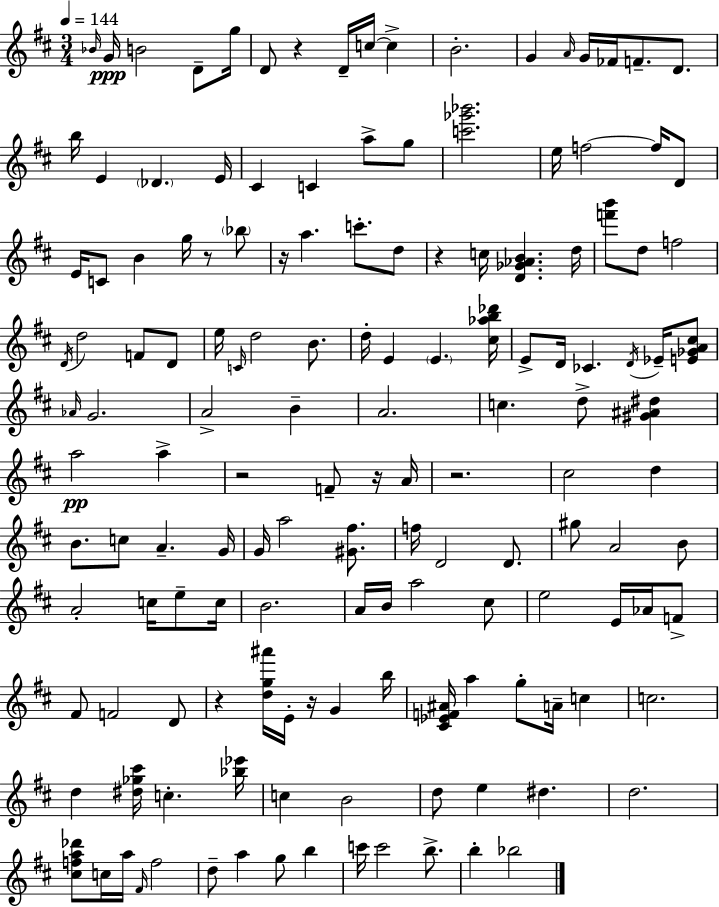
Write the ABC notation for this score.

X:1
T:
M:3/4
L:1/8
Q:1/4=144
K:D
{_B/2} !ppp!G/2 =B4 !tenuto!D g/2 | D z2 !tenuto!D/2 =c/2- !accent!=c2 | .B6 | G2 {A/2} G/2 _F/2 !tenuto!=F3/2 D3/2 |
b/2 E2 _D3 E/2 | C2 =C2 !accent!a g | [=c'_g'_b']6 | e/2 =f4- =f/2 D |
E/2 =C B2 g/2 z _b | z/2 a3 .=c'3/2 d | z2 =c/2 [D_G_AB]3 d/2 | [=f'b'] d =f4 |
{/D/2} d4 =F D | e/2 {=C/2} d4 B3/2 | .d/2 E2 E3 [c_ab_d']/2 | !accent!E D/2 _C3 {/D/2} !tenuto!_E/2 [=E_GA^c] |
{_A/2} G6 | !accent!A4 !tenuto!B2 | A6 | =c3 !accent!d [^G^A^d]2 |
!pp!a4 !accent!a2 | z4 !tenuto!=F z/2 A/2 | z6 | c4 d2 |
B3/2 =c !tenuto!A3 G/2 | G/2 a4 [^Gf]3/2 | =f/2 D4 D3/2 | ^g A4 B |
.A4 =c/2 !tenuto!e =c/2 | B6 | A/2 B/2 a4 c | e4 E/2 _A/2 !accent!=F |
F =F4 D | z2 [dg^a']/2 .E/2 z/2 G2 b/2 | [C_E=F^A]/2 =a2 .g !tenuto!=A/2 =c2 | =c6 |
d2 [^d_gc']/2 .=c3 [_b_e']/2 | =c2 B4 | d e2 ^d3 | d6 |
[c=fa_d'] =c/2 a/2 {^F/2} =f4 | !tenuto!d a2 g b2 | =c'/2 =c'4 !accent!b3/2 | .b2 _b4 |]